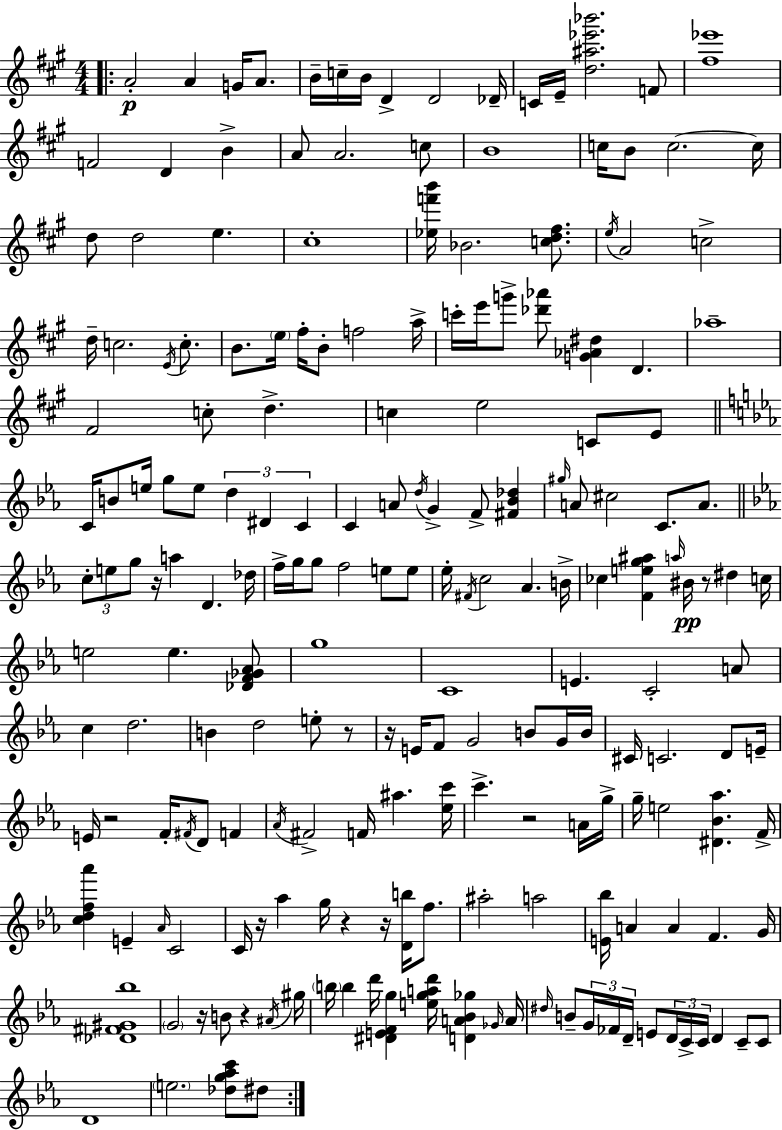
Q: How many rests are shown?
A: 11